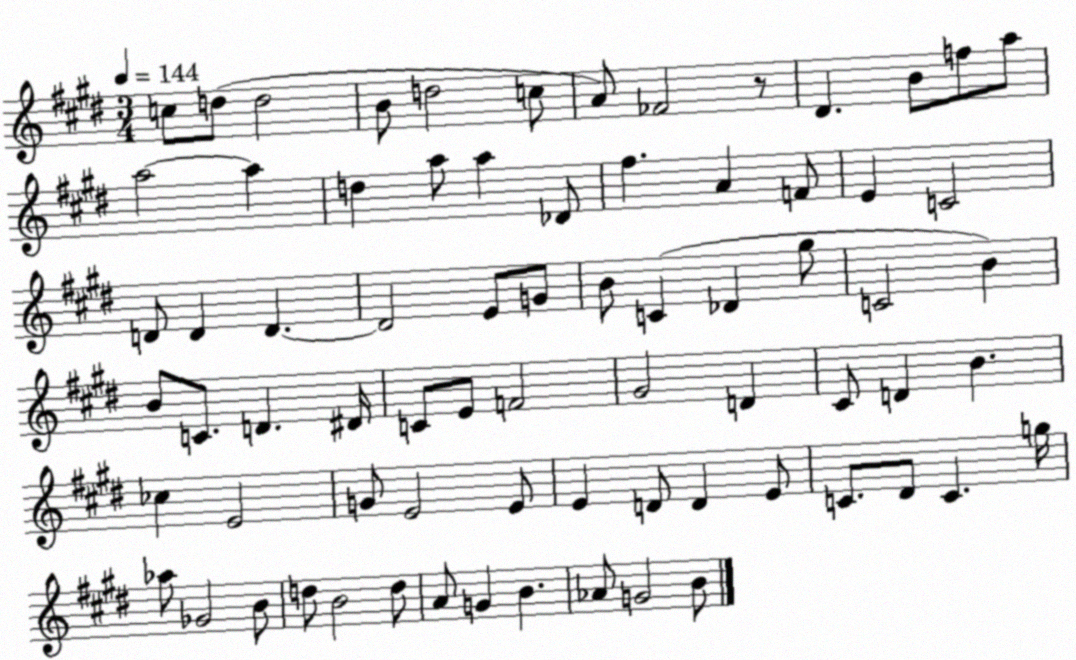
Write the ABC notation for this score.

X:1
T:
M:3/4
L:1/8
Q:1/4=144
K:E
=c (=d =d4 | B =d4 =c | A) _F4 z | D3 B =f a |
a4- a2 | =d2 a a2 _D | f3 A2 =F | E2 =C4 |
=D =D2 =D3- | =D4 E =G | B (=C2 _D2 g | =C4 B2) |
B =C3/2 =D3 ^D/2 | =C E =F4 | G4 =D2 | C =D2 B3 |
_c2 E4 | =G E4 E | E2 =D =D2 E | =C3/2 D =C3 =g/2 |
_a _G4 B | =d B4 =d | A =G2 B3 | _A =G4 B |]